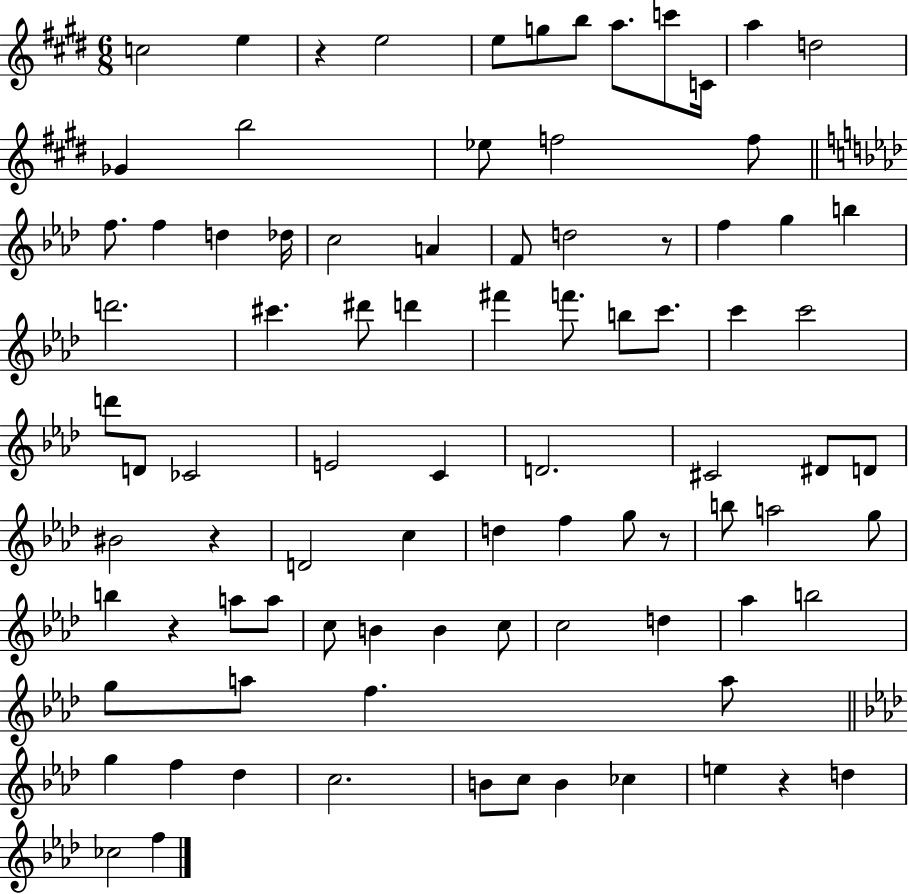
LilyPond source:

{
  \clef treble
  \numericTimeSignature
  \time 6/8
  \key e \major
  c''2 e''4 | r4 e''2 | e''8 g''8 b''8 a''8. c'''8 c'16 | a''4 d''2 | \break ges'4 b''2 | ees''8 f''2 f''8 | \bar "||" \break \key aes \major f''8. f''4 d''4 des''16 | c''2 a'4 | f'8 d''2 r8 | f''4 g''4 b''4 | \break d'''2. | cis'''4. dis'''8 d'''4 | fis'''4 f'''8. b''8 c'''8. | c'''4 c'''2 | \break d'''8 d'8 ces'2 | e'2 c'4 | d'2. | cis'2 dis'8 d'8 | \break bis'2 r4 | d'2 c''4 | d''4 f''4 g''8 r8 | b''8 a''2 g''8 | \break b''4 r4 a''8 a''8 | c''8 b'4 b'4 c''8 | c''2 d''4 | aes''4 b''2 | \break g''8 a''8 f''4. a''8 | \bar "||" \break \key aes \major g''4 f''4 des''4 | c''2. | b'8 c''8 b'4 ces''4 | e''4 r4 d''4 | \break ces''2 f''4 | \bar "|."
}